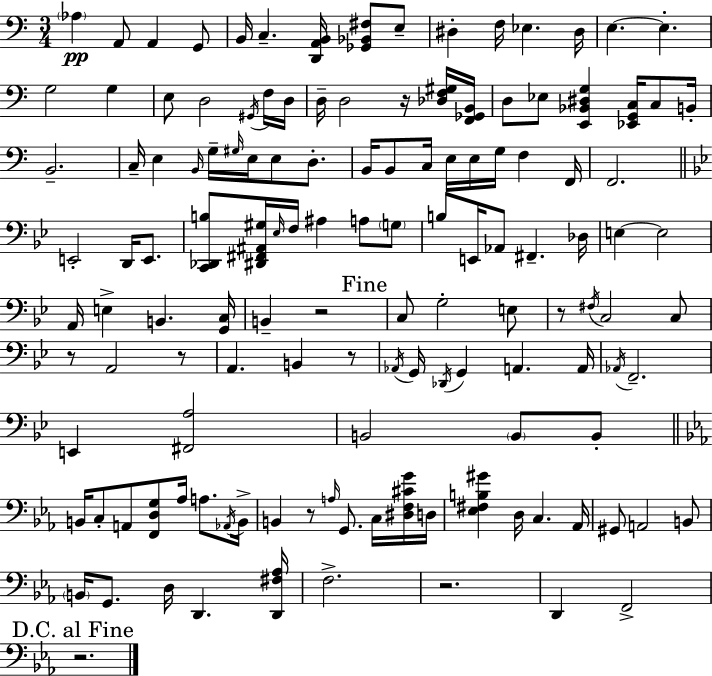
Ab3/q A2/e A2/q G2/e B2/s C3/q. [D2,A2,B2]/s [Gb2,Bb2,F#3]/e E3/e D#3/q F3/s Eb3/q. D#3/s E3/q. E3/q. G3/h G3/q E3/e D3/h {G#2/s} F3/s D3/s D3/s D3/h R/s [Db3,F3,G#3]/s [F2,Gb2,B2]/s D3/e Eb3/e [E2,Bb2,D#3,G3]/q [Eb2,G2,C3]/s C3/e B2/s B2/h. C3/s E3/q {B2/s} G3/s {G#3/s} E3/s E3/e D3/e. B2/s B2/e C3/s E3/s E3/s G3/s F3/q F2/s F2/h. E2/h D2/s E2/e. [C2,Db2,B3]/e [D#2,F#2,A#2,G#3]/s {Eb3/s} F3/s A#3/q A3/e G3/e B3/e E2/s Ab2/e F#2/q. Db3/s E3/q E3/h A2/s E3/q B2/q. [G2,C3]/s B2/q R/h C3/e G3/h E3/e R/e {F#3/s} C3/h C3/e R/e A2/h R/e A2/q. B2/q R/e {Ab2/s} G2/s {Db2/s} G2/q A2/q. A2/s {Ab2/s} F2/h. E2/q [F#2,A3]/h B2/h B2/e B2/e B2/s C3/e A2/e [F2,D3,G3]/e Ab3/s A3/e. {Ab2/s} B2/s B2/q R/e {A3/s} G2/e. C3/s [D#3,F3,C#4,G4]/s D3/s [Eb3,F#3,B3,G#4]/q D3/s C3/q. Ab2/s G#2/e A2/h B2/e B2/s G2/e. D3/s D2/q. [D2,F#3,Ab3]/s F3/h. R/h. D2/q F2/h R/h.